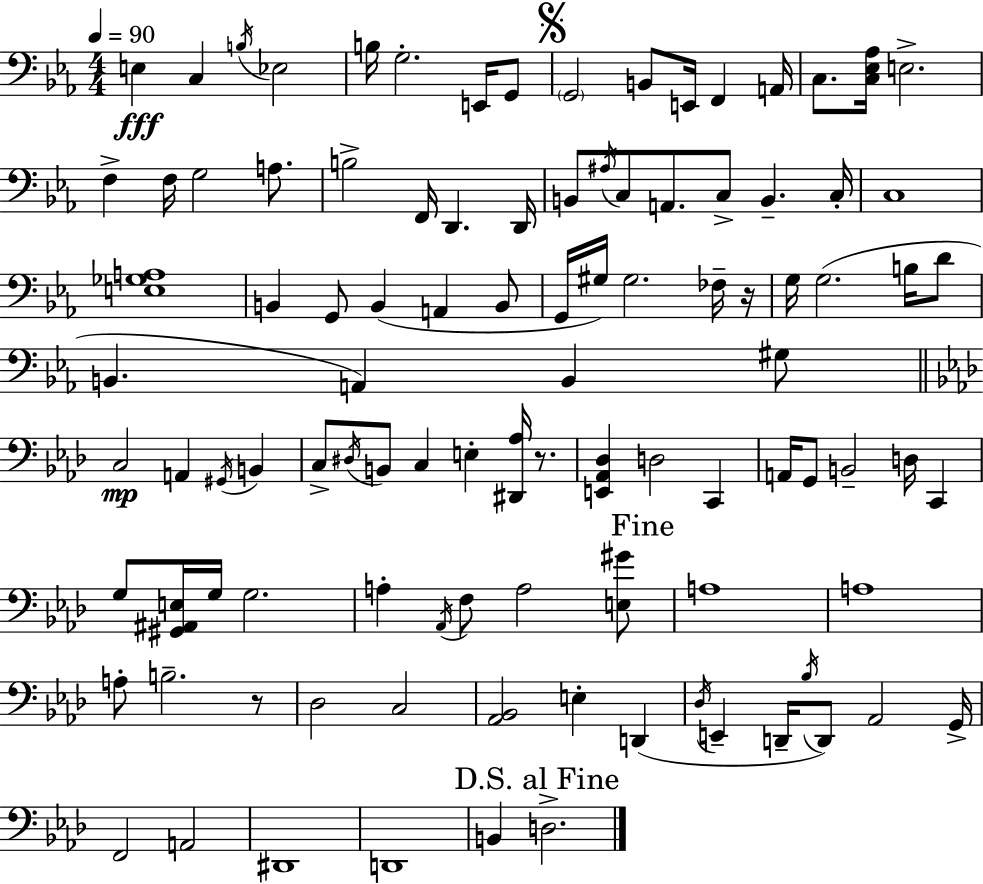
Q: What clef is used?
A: bass